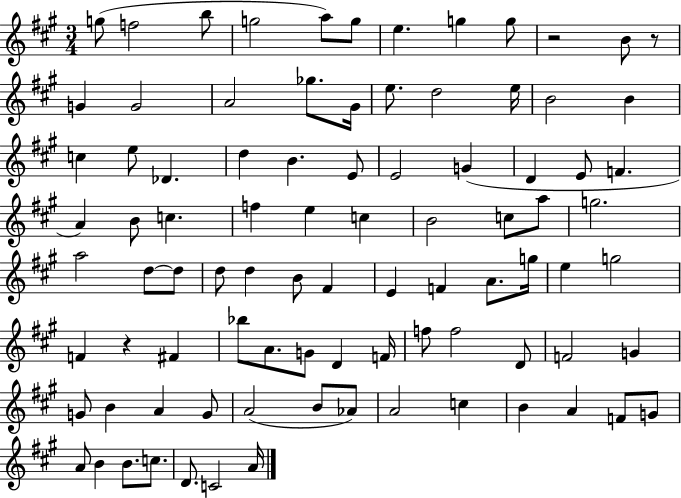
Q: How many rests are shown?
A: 3